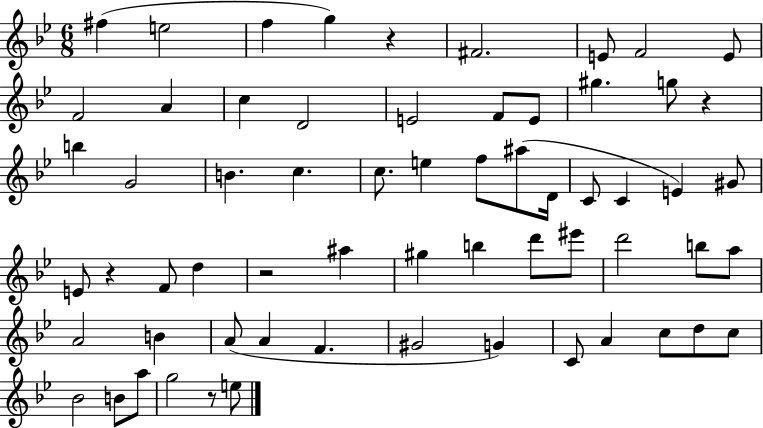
F#5/q E5/h F5/q G5/q R/q F#4/h. E4/e F4/h E4/e F4/h A4/q C5/q D4/h E4/h F4/e E4/e G#5/q. G5/e R/q B5/q G4/h B4/q. C5/q. C5/e. E5/q F5/e A#5/e D4/s C4/e C4/q E4/q G#4/e E4/e R/q F4/e D5/q R/h A#5/q G#5/q B5/q D6/e E#6/e D6/h B5/e A5/e A4/h B4/q A4/e A4/q F4/q. G#4/h G4/q C4/e A4/q C5/e D5/e C5/e Bb4/h B4/e A5/e G5/h R/e E5/e